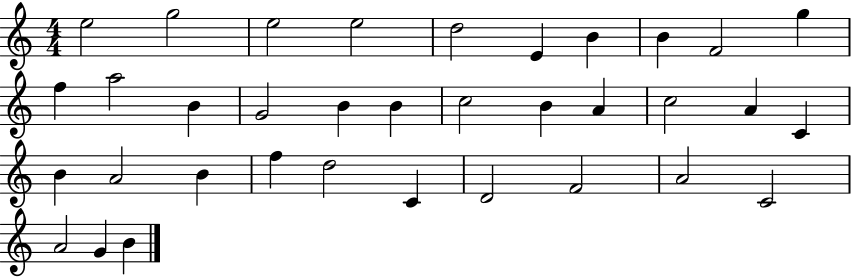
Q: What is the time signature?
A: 4/4